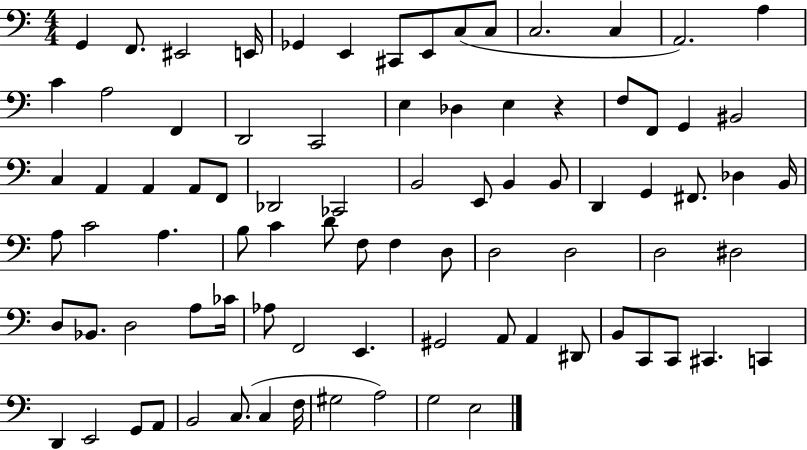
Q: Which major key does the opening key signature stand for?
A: C major